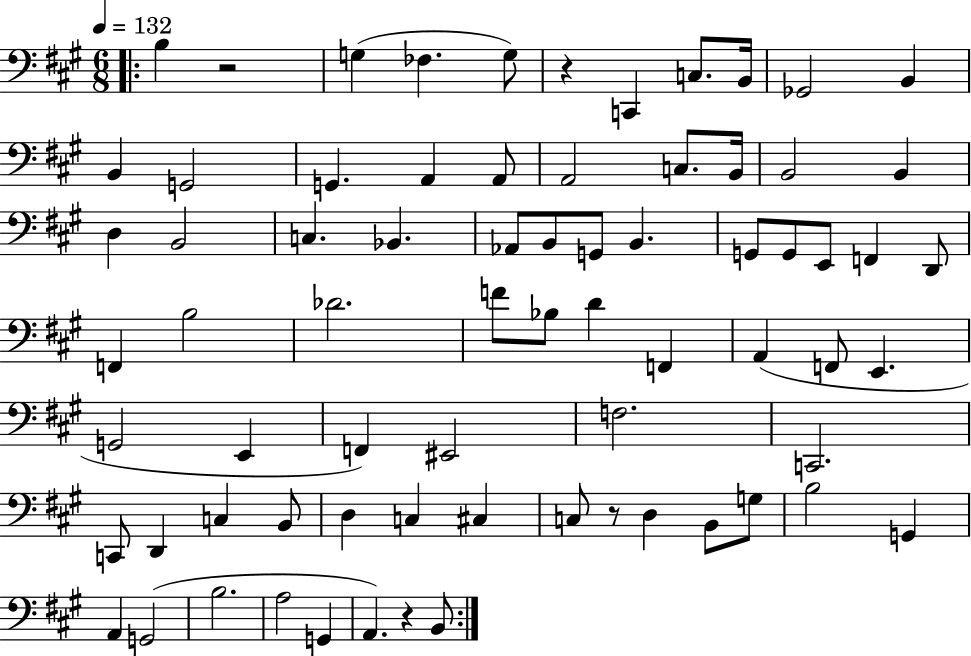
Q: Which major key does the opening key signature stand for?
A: A major